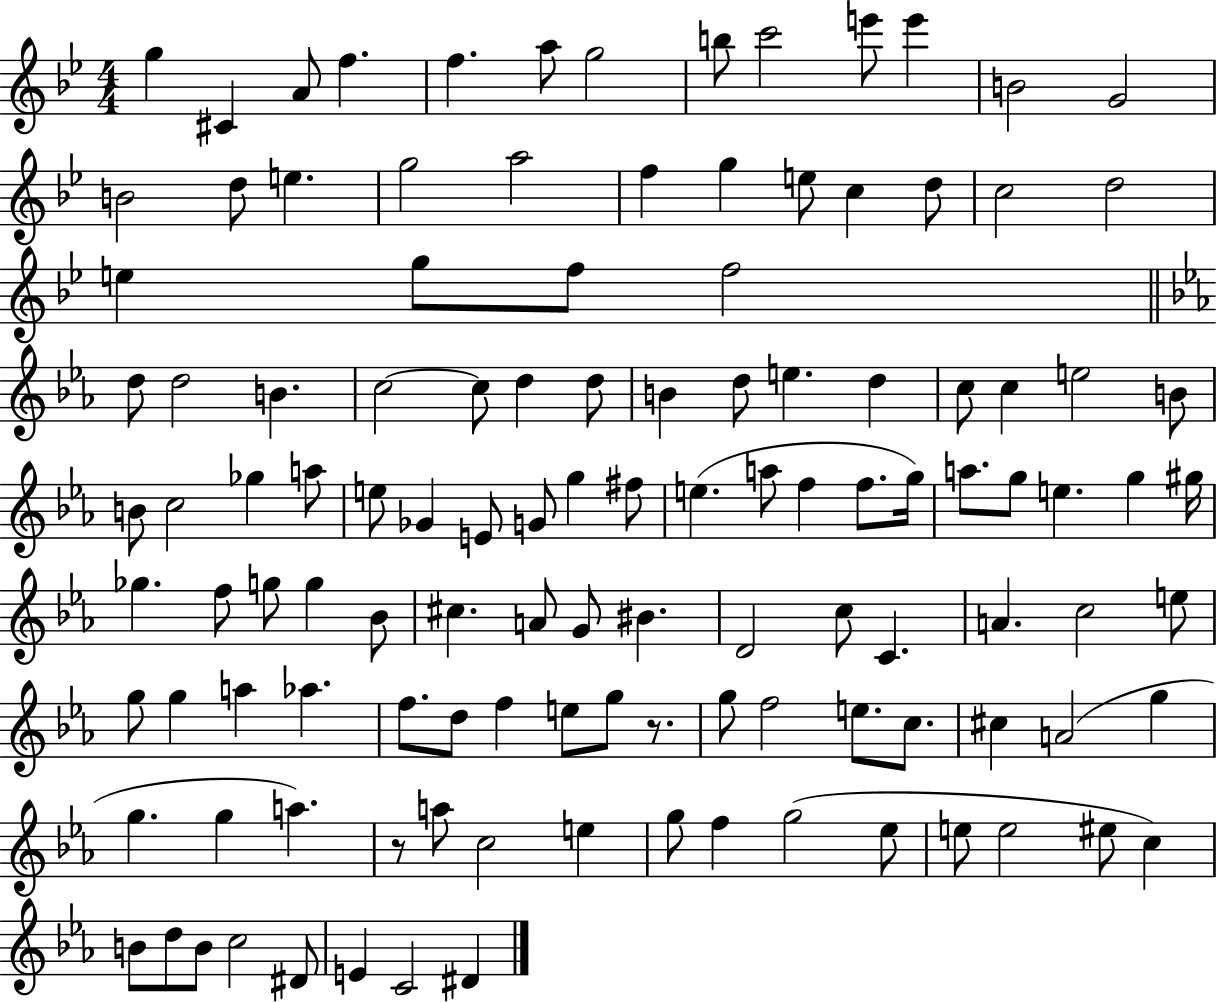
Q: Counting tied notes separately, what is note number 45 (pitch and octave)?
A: B4